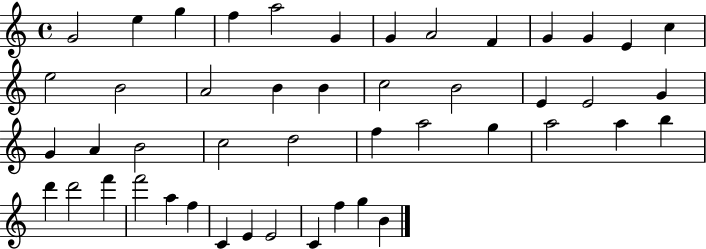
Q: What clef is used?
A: treble